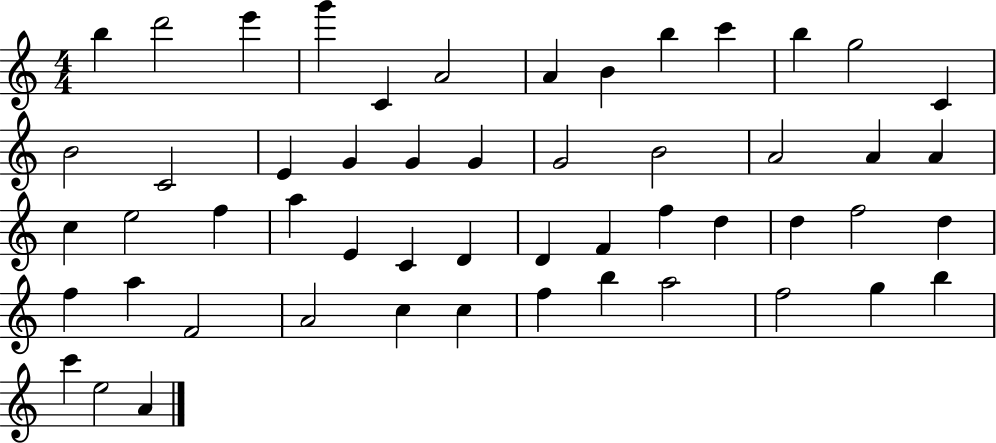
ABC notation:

X:1
T:
M:4/4
L:1/8
K:C
b2 d'4 e'2 | g'2 C2 A4 | A2 B2 b2 c'2 | b2 g4 C2 |
B4 C4 | E2 G2 G2 G2 | G4 B4 | A4 A2 A2 |
c2 e4 f2 | a2 E2 C2 D2 | D2 F2 f2 d2 | d2 f4 d2 |
f2 a2 F4 | A4 c2 c2 | f2 b2 a4 | f4 g2 b2 |
c'2 e4 A2 |]